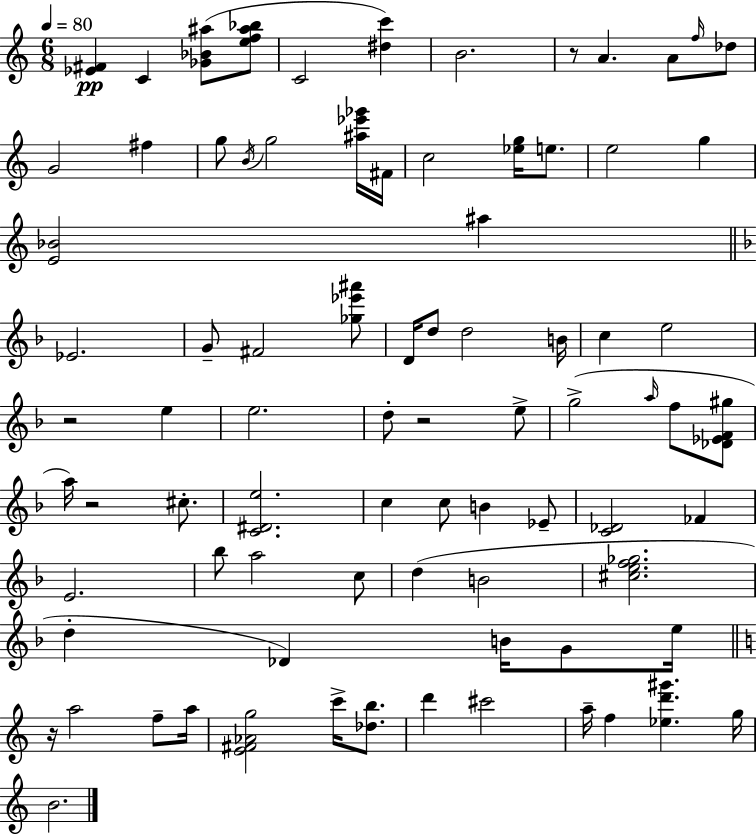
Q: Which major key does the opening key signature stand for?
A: C major